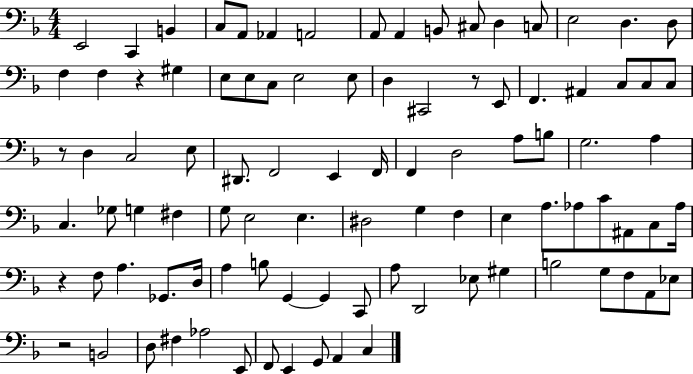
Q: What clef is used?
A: bass